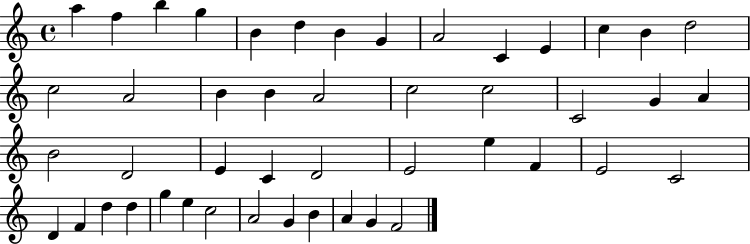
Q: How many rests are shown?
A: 0